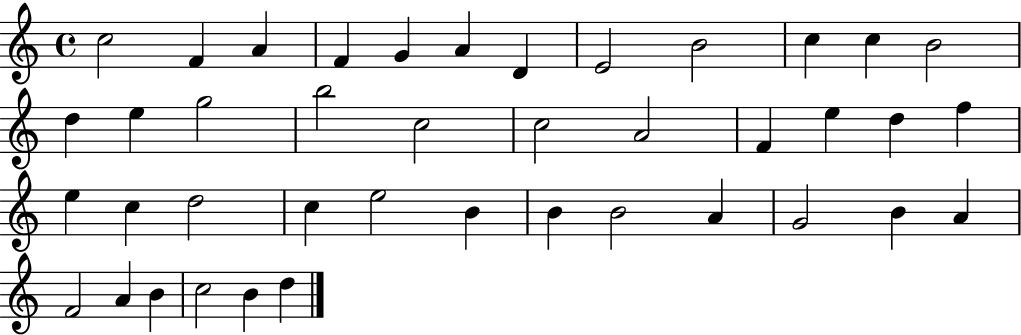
C5/h F4/q A4/q F4/q G4/q A4/q D4/q E4/h B4/h C5/q C5/q B4/h D5/q E5/q G5/h B5/h C5/h C5/h A4/h F4/q E5/q D5/q F5/q E5/q C5/q D5/h C5/q E5/h B4/q B4/q B4/h A4/q G4/h B4/q A4/q F4/h A4/q B4/q C5/h B4/q D5/q